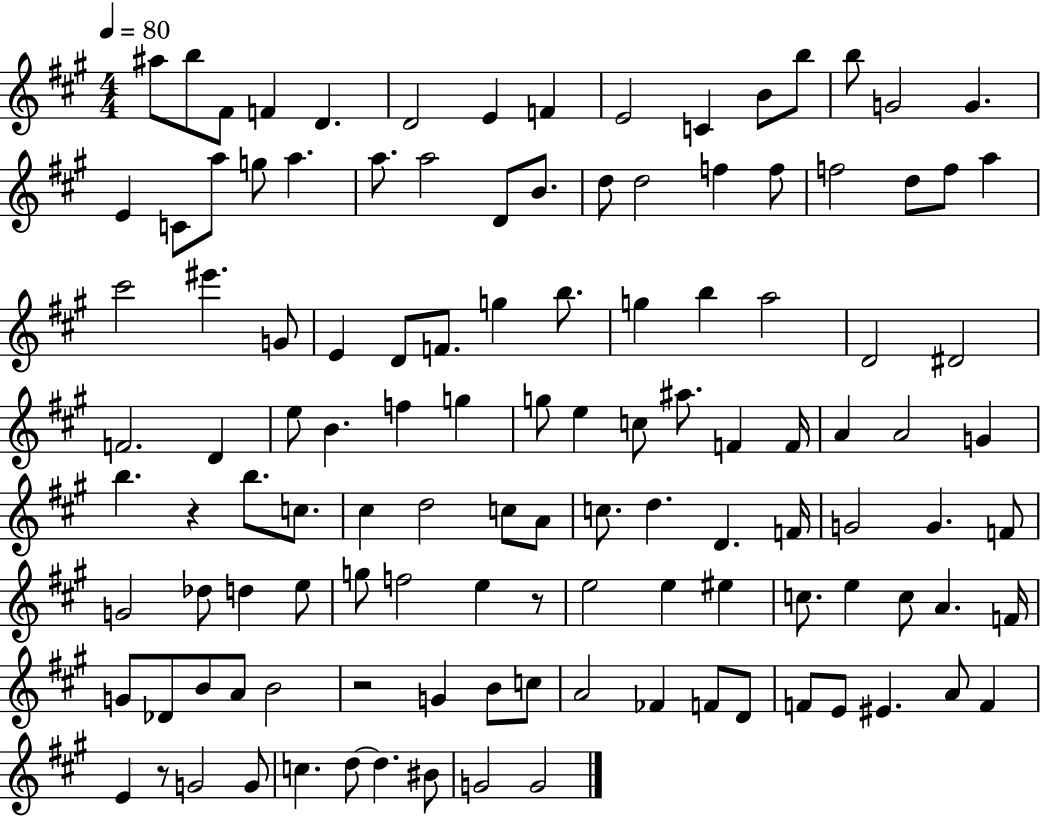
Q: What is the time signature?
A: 4/4